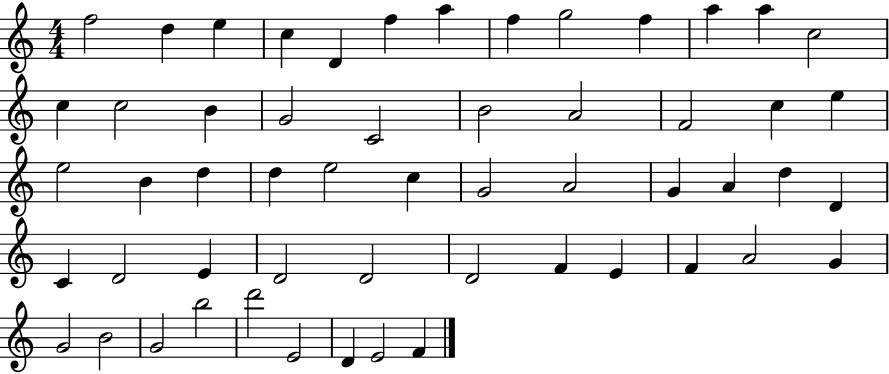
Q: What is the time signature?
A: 4/4